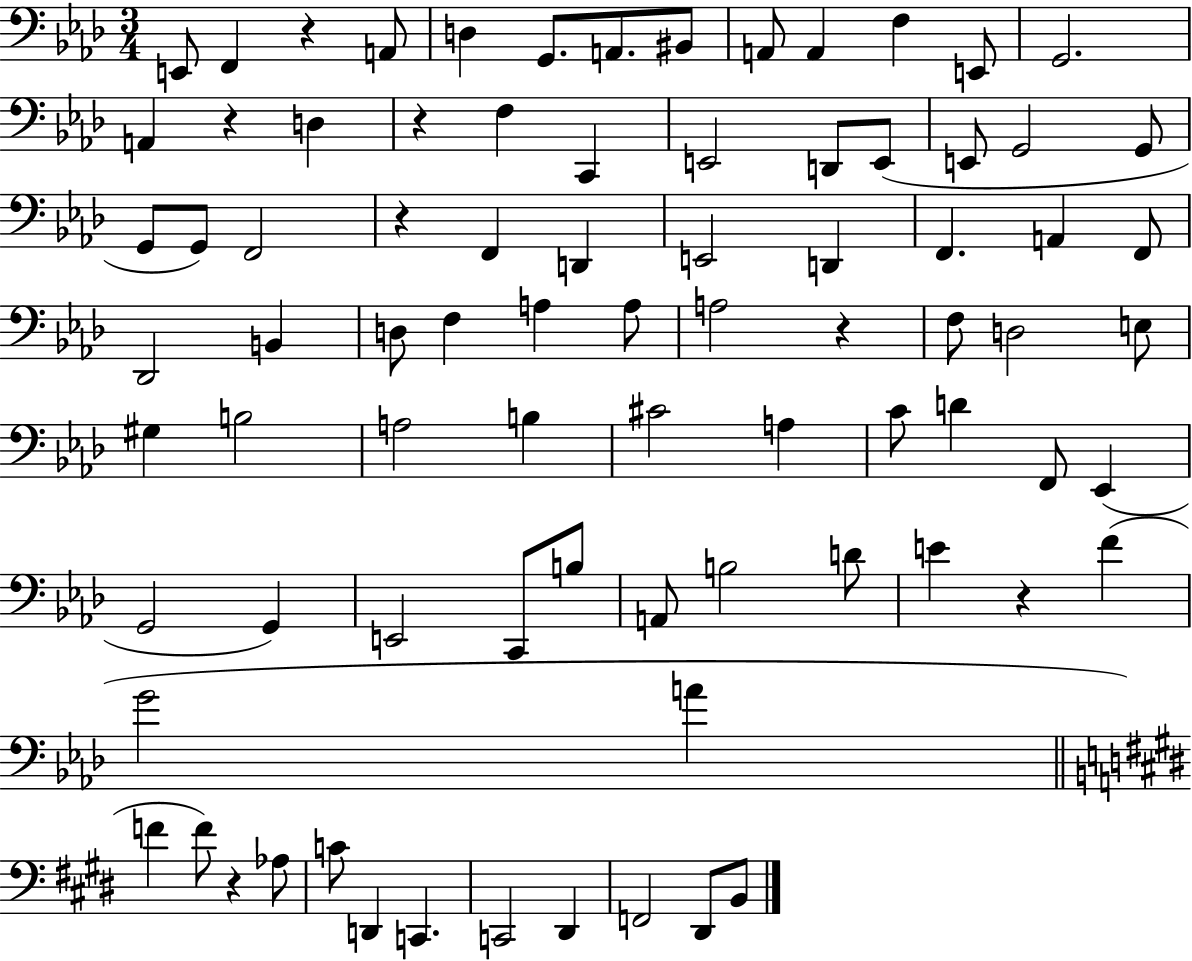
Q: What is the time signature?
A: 3/4